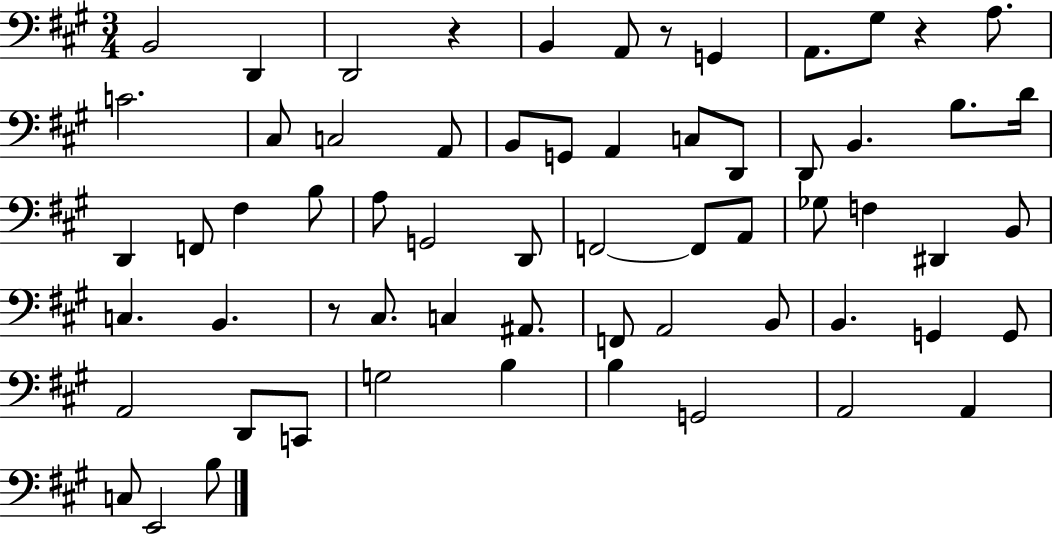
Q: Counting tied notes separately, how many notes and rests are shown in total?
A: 63